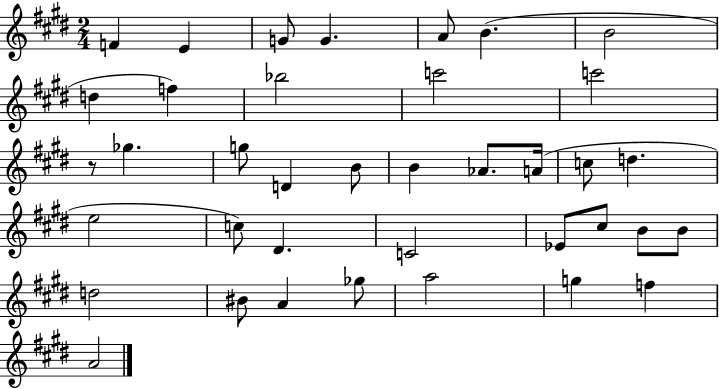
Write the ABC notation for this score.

X:1
T:
M:2/4
L:1/8
K:E
=F2 E2 | =G =G3 | A (B3 | B4 |
=d2 =f2) | _b4 | =c'4 | =c'4 |
z _g3 | =g =D2 B | B2 _A3/2 (=A/2 | =c =d3 |
e4 | =c) D3 | =C4 | _E c B B |
=d4 | ^B A2 _g | a4 | =g2 =f2 |
A4 |]